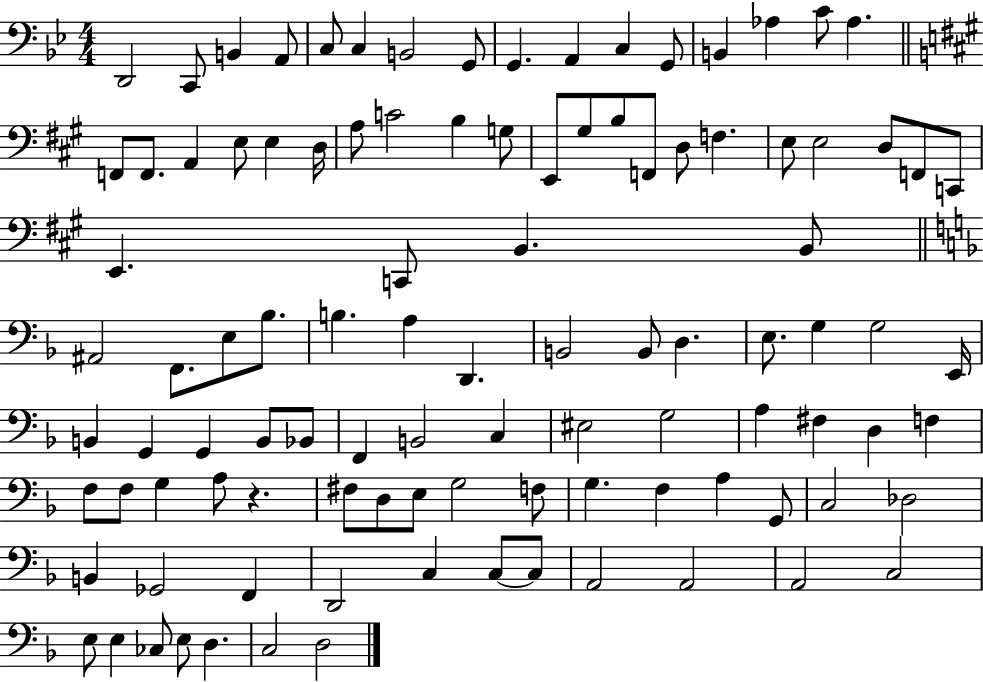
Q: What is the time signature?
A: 4/4